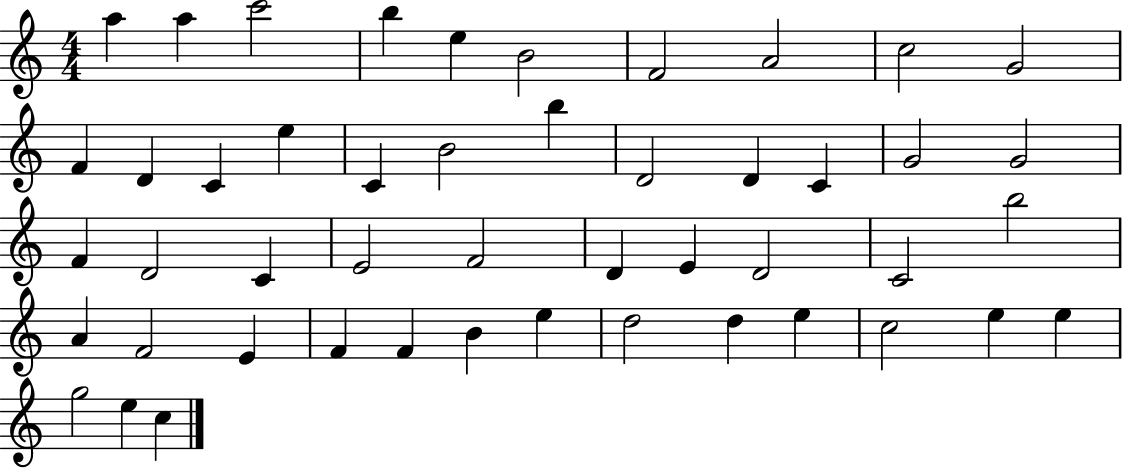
A5/q A5/q C6/h B5/q E5/q B4/h F4/h A4/h C5/h G4/h F4/q D4/q C4/q E5/q C4/q B4/h B5/q D4/h D4/q C4/q G4/h G4/h F4/q D4/h C4/q E4/h F4/h D4/q E4/q D4/h C4/h B5/h A4/q F4/h E4/q F4/q F4/q B4/q E5/q D5/h D5/q E5/q C5/h E5/q E5/q G5/h E5/q C5/q